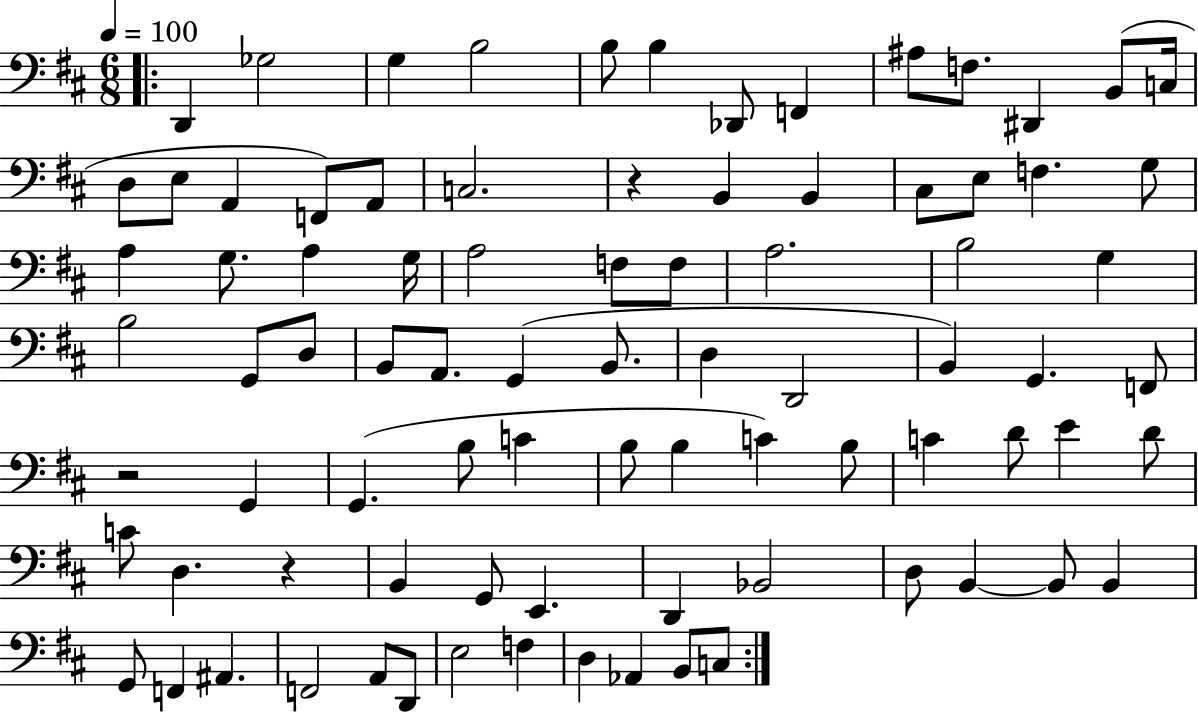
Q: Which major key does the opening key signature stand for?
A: D major